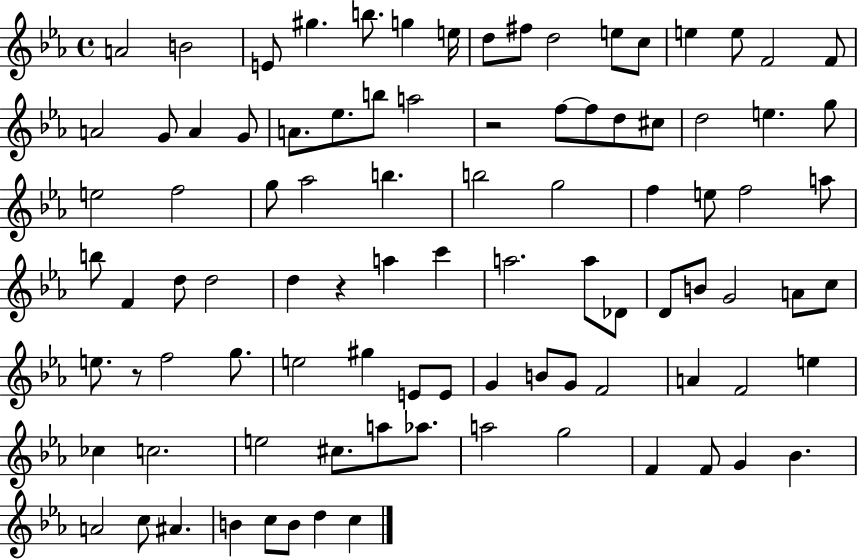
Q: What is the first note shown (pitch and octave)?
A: A4